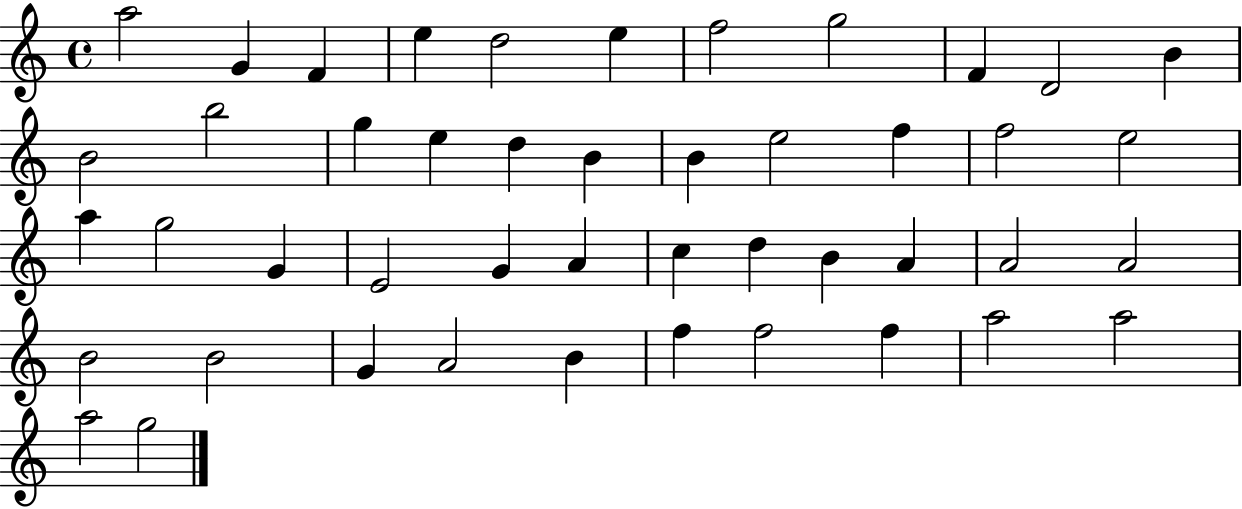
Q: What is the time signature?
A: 4/4